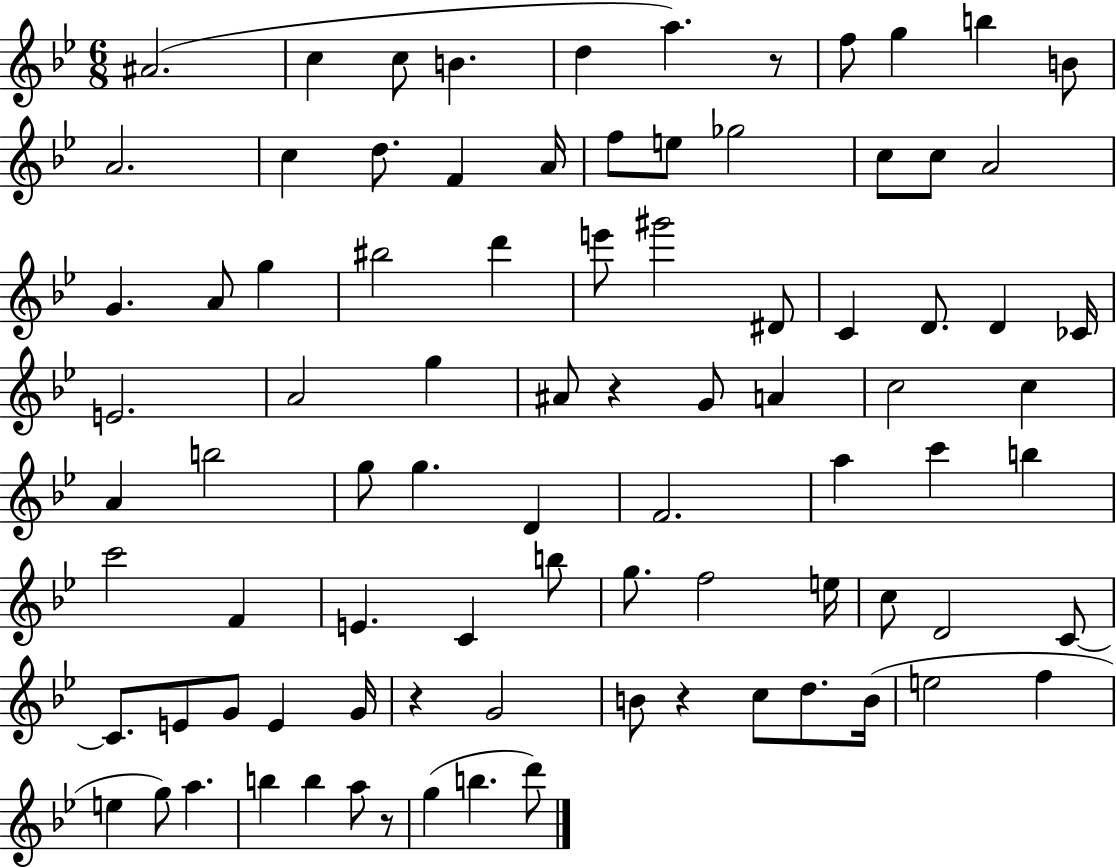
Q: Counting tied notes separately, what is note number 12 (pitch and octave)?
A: C5